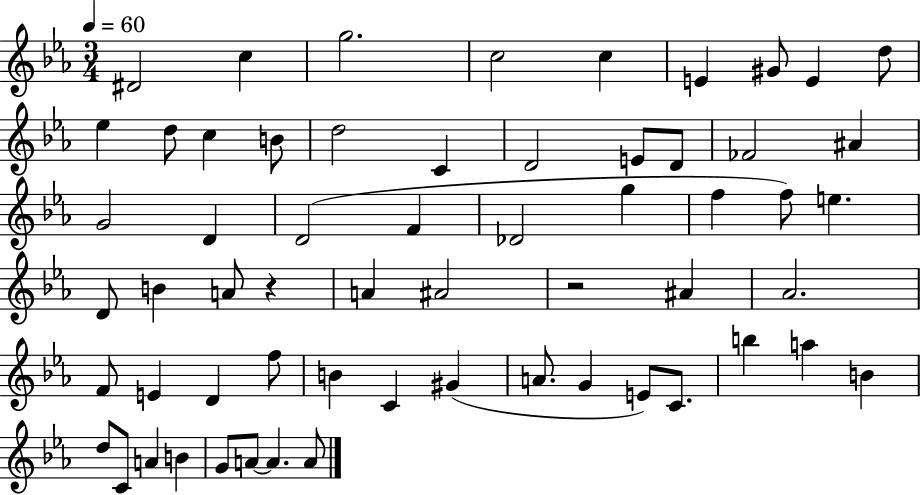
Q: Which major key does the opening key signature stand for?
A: Eb major